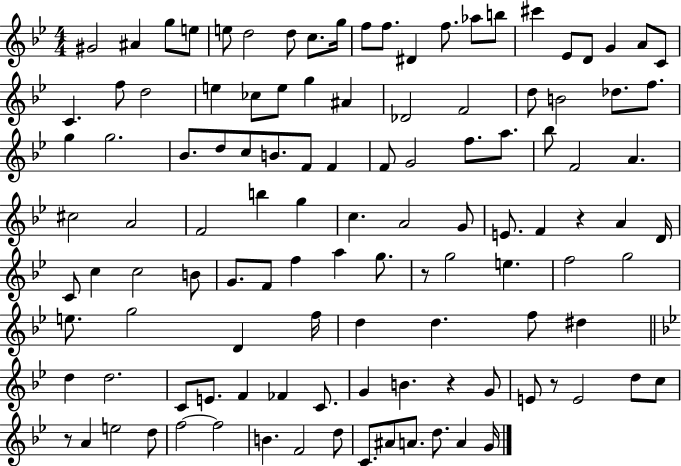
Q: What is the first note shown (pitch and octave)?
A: G#4